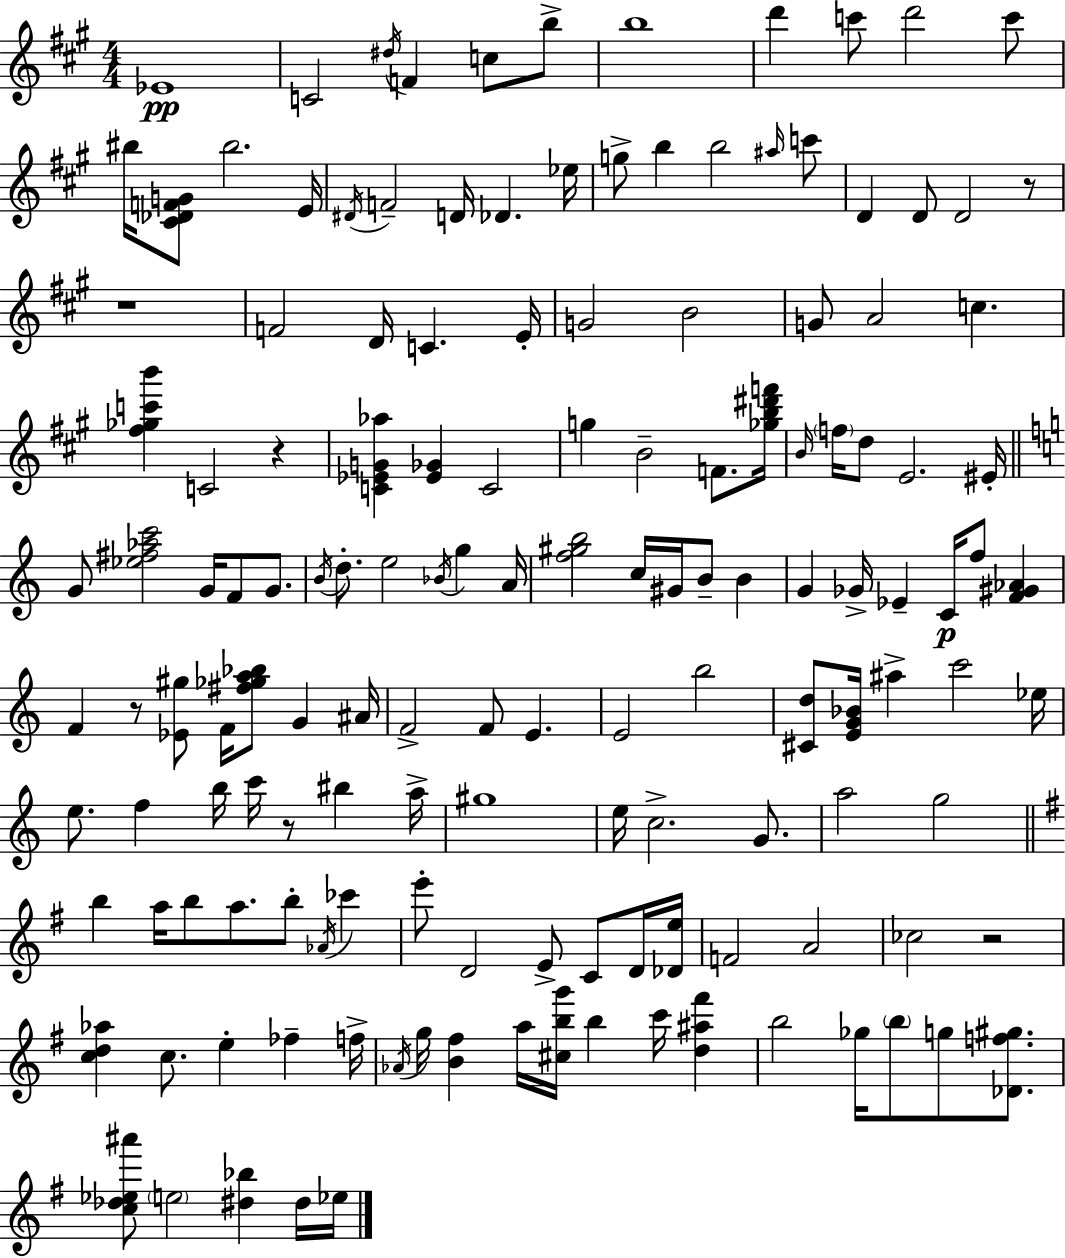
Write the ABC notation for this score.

X:1
T:
M:4/4
L:1/8
K:A
!pp!_E8 | =C4 {/^d/2} =F2 =c !accent!b | b8 | d'2 =c' d'4 =c' |
^b/2 [C_D=F=G] ^b6 E/2 | {/^D/2} !tenuto!=F4 =D/2 _D3 _e/2 | !accent!=g b2 b4 {^a/2} =c' | D2 D D4 z |
z8 | =F4 D/2 =C3 .E/2 | =G4 B4 | =G A4 =c3 |
[f_g=c'b']2 =C4 z2 | [=C_E=G_a]2 [_E_G]2 =C4 | =g2 !tenuto!B4 =F3/2 [_gb^d'=f']/2 | {B/2} =f/2 d E6 .^E/2 ||
K:C
G [_e^f_ac']4 G/2 =F G3/2 | {/B/2} .d3/2 e4 {/_B/2} g2 A/2 | [f^gb]4 c/2 ^G/2 !tenuto!B B2 | G2 !accent!_G/2 !tenuto!_E2 !p!C/2 f [F^G_A]2 |
F2 z [_E^g] F/2 [^f_ga_b] =G2 ^A/2 | !accent!F4 F E3 | E4 b4 | [^Cd] [EG_B]/2 !accent!^a2 =c'4 _e/2 |
e3/2 f2 b/2 c'/2 z ^b2 !accent!a/2 | ^g8 | e/2 !accent!c6 G3/2 | a4 g4 ||
K:Em
b2 a/2 b a3/2 .b {/_A/2} _c'2 | .e' D4 !accent!E C D/2 [_De]/2 | =F4 A4 | _c4 z4 |
[cd_a]2 c3/2 .e2 !tenuto!_f2 !accent!=f/2 | {/_A/2} g/2 [Bf]2 =a/2 [^cbg']/2 b2 =c'/2 [d^af']2 | b4 _g/2 b =g [_D=f^g]3/2 | [c_d_e^a'] =e4 [^d_b]2 ^d/2 _e/2 |]